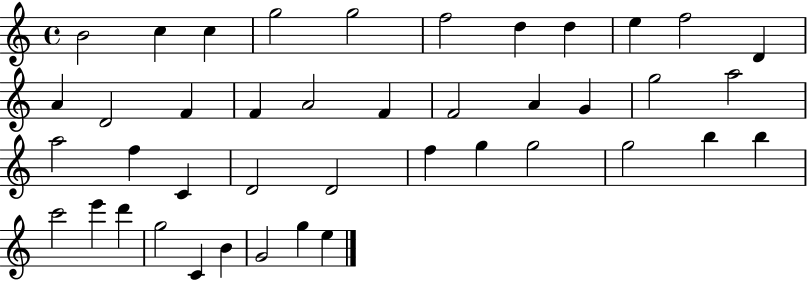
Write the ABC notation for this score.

X:1
T:
M:C
L:1/8
K:C
B4 c2 c2 | g4 g4 | f4 d2 d2 | e2 f4 D2 |
A2 D4 F2 | F2 A4 F2 | F4 A2 G2 | g4 a4 |
a4 f2 C2 | D4 D4 | f2 g2 g4 | g4 b2 b2 |
c'4 e'2 d'2 | g4 C2 B2 | G4 g2 e2 |]